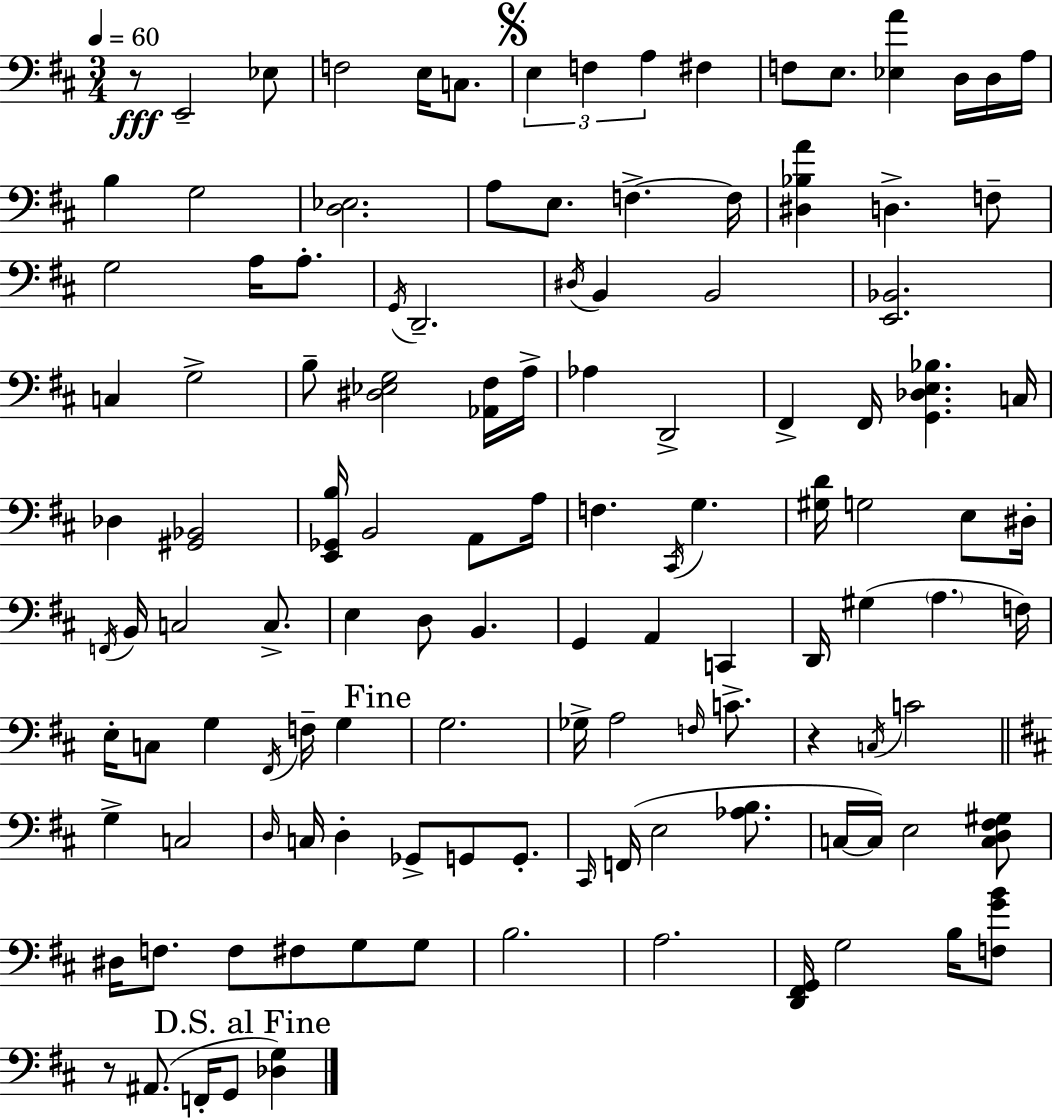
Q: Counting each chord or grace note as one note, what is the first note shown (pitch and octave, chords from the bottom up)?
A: E2